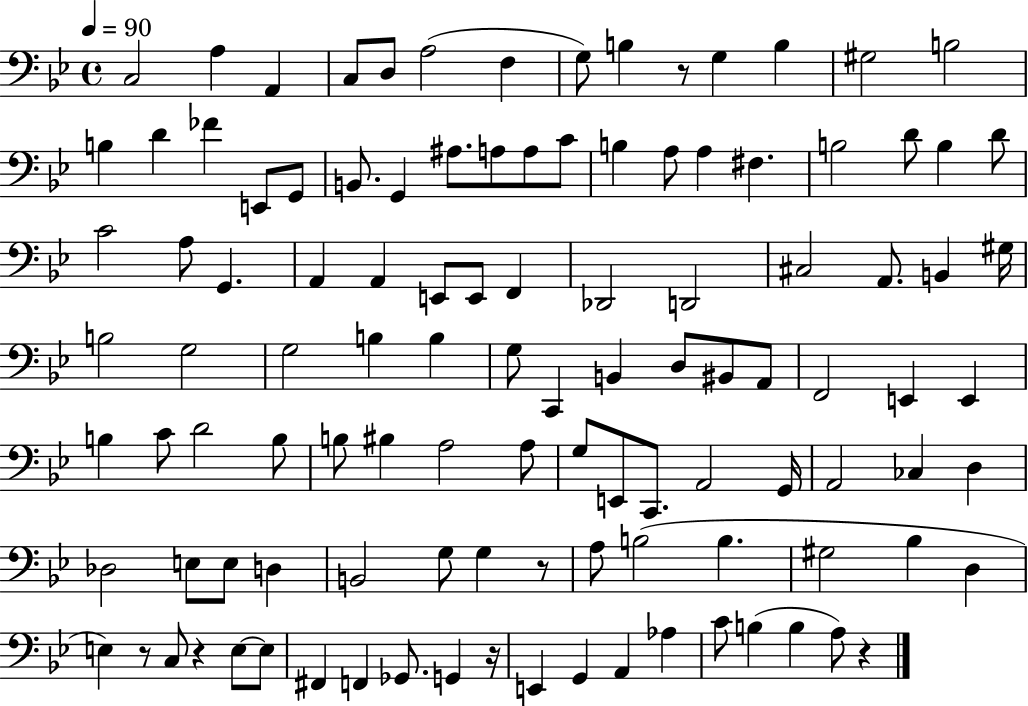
C3/h A3/q A2/q C3/e D3/e A3/h F3/q G3/e B3/q R/e G3/q B3/q G#3/h B3/h B3/q D4/q Fb4/q E2/e G2/e B2/e. G2/q A#3/e. A3/e A3/e C4/e B3/q A3/e A3/q F#3/q. B3/h D4/e B3/q D4/e C4/h A3/e G2/q. A2/q A2/q E2/e E2/e F2/q Db2/h D2/h C#3/h A2/e. B2/q G#3/s B3/h G3/h G3/h B3/q B3/q G3/e C2/q B2/q D3/e B#2/e A2/e F2/h E2/q E2/q B3/q C4/e D4/h B3/e B3/e B#3/q A3/h A3/e G3/e E2/e C2/e. A2/h G2/s A2/h Cb3/q D3/q Db3/h E3/e E3/e D3/q B2/h G3/e G3/q R/e A3/e B3/h B3/q. G#3/h Bb3/q D3/q E3/q R/e C3/e R/q E3/e E3/e F#2/q F2/q Gb2/e. G2/q R/s E2/q G2/q A2/q Ab3/q C4/e B3/q B3/q A3/e R/q